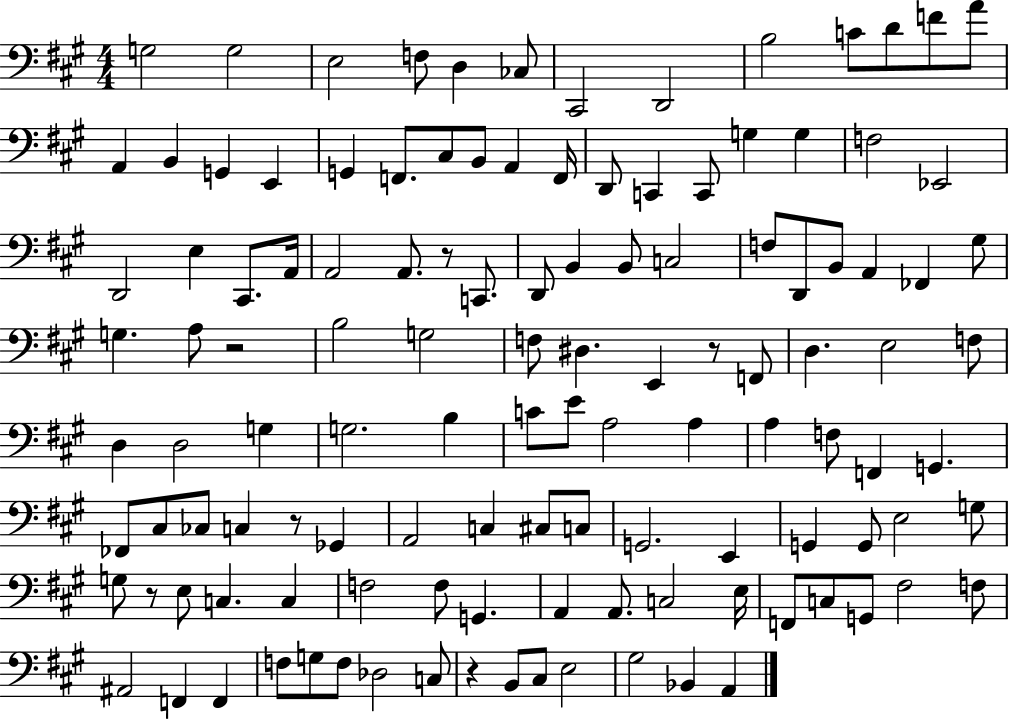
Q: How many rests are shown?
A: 6